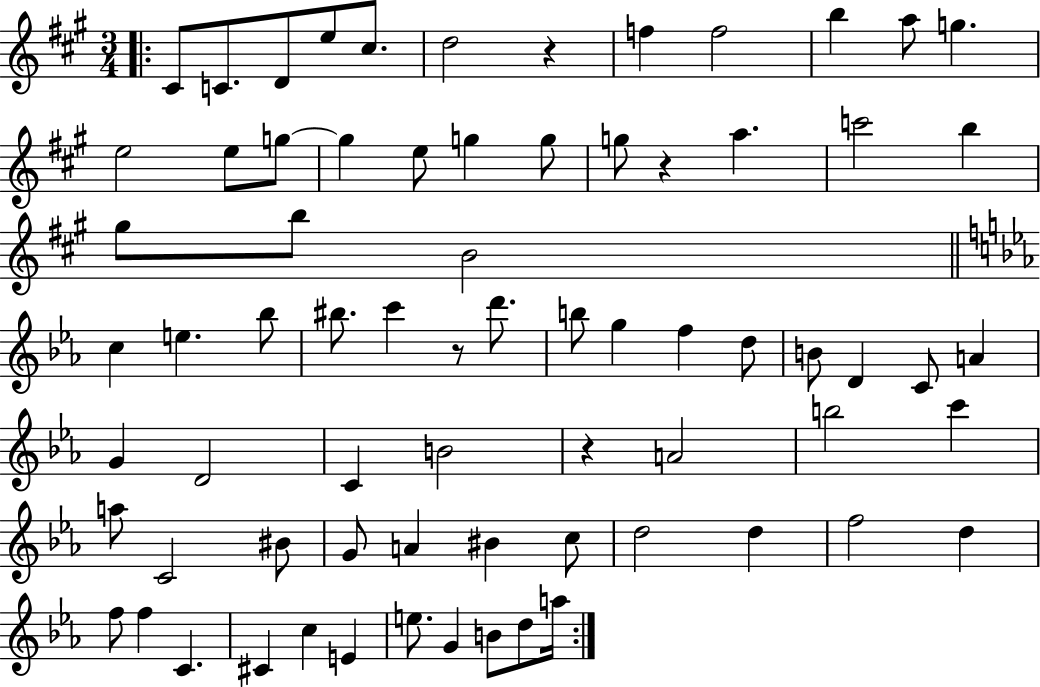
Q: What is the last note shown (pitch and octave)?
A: A5